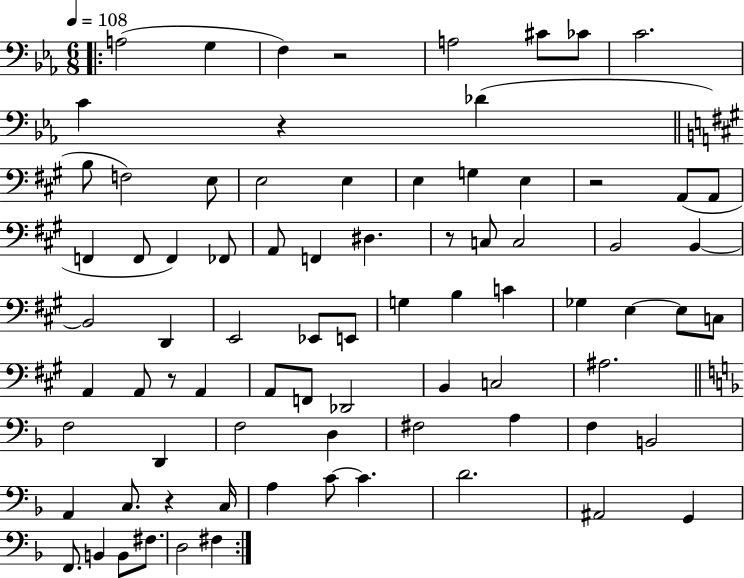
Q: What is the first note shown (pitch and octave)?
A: A3